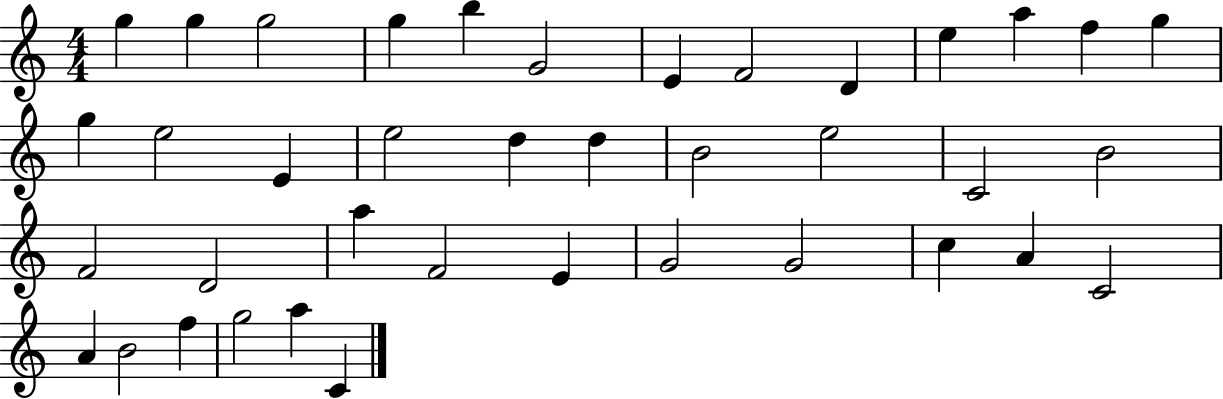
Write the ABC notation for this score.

X:1
T:
M:4/4
L:1/8
K:C
g2 g2 g4 | g2 b2 G4 | E2 F4 D2 | e2 a2 f2 g2 |
g2 e4 E2 | e4 d2 d2 | B4 e4 | C4 B4 |
F4 D4 | a2 F4 E2 | G4 G4 | c2 A2 C4 |
A2 B4 f2 | g4 a2 C2 |]